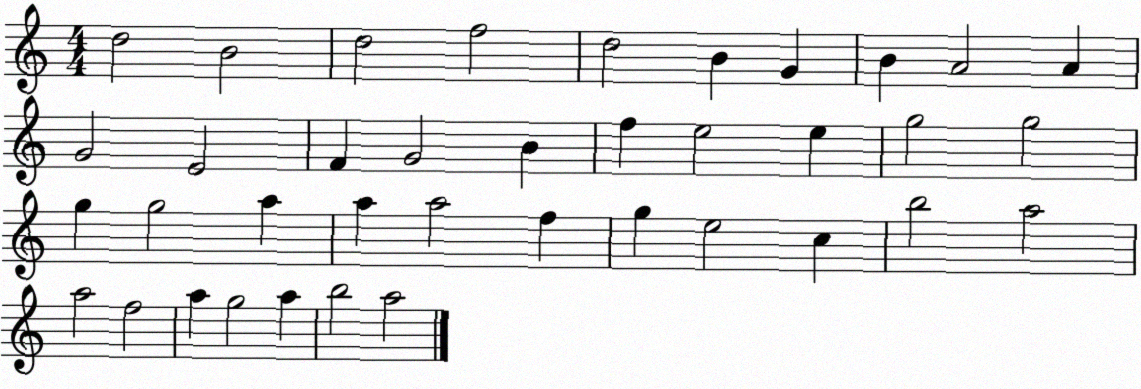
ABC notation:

X:1
T:
M:4/4
L:1/8
K:C
d4 B4 | d4 f4 | d4 B2 G2 | B2 A4 A2 |
G4 E4 | F2 G4 B2 | f2 e4 e2 | g4 g4 |
g2 g4 a2 | a2 a4 f2 | g2 e4 c2 | b4 a4 |
a4 f4 | a2 g4 a2 | b4 a4 |]